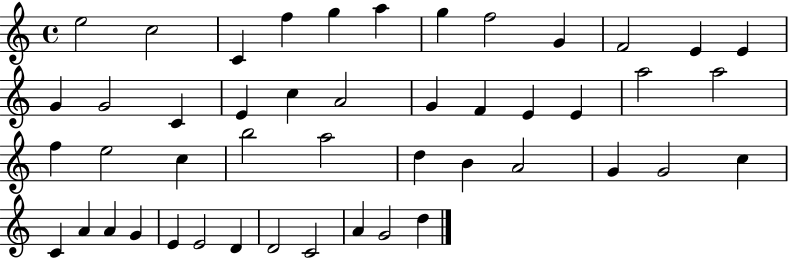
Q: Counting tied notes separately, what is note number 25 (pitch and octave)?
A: F5